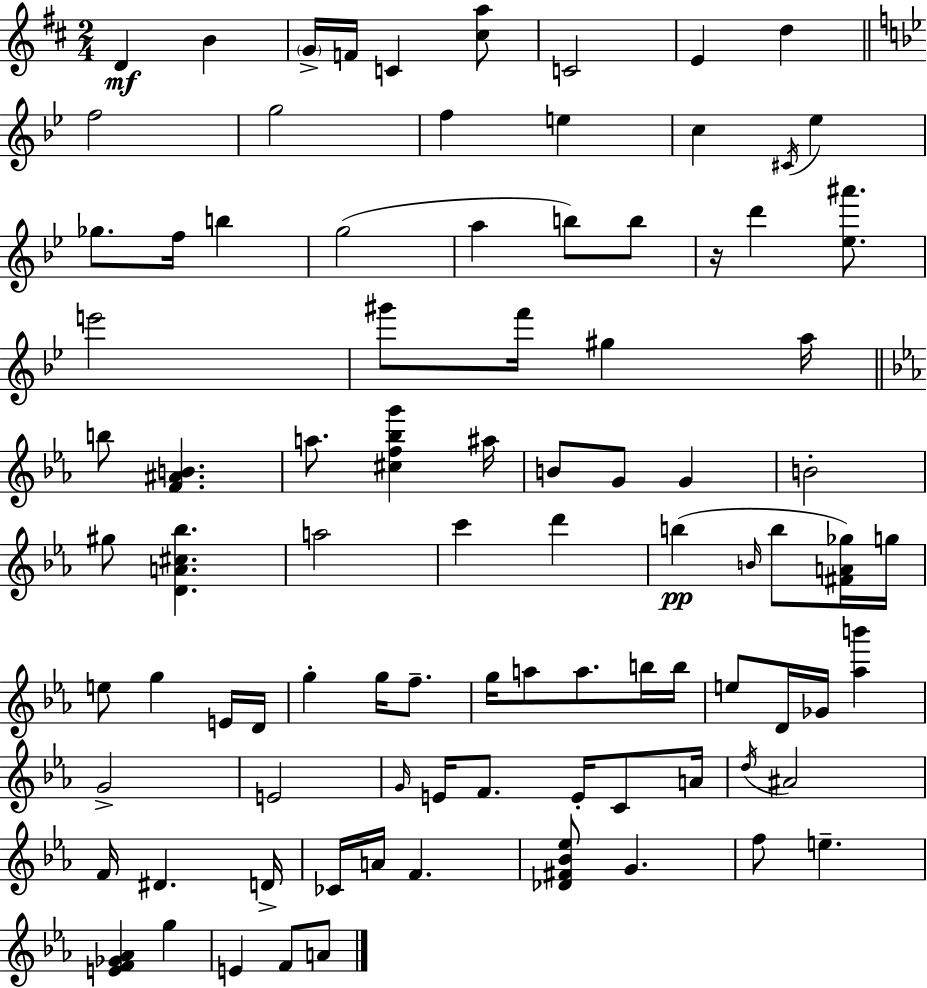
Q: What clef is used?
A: treble